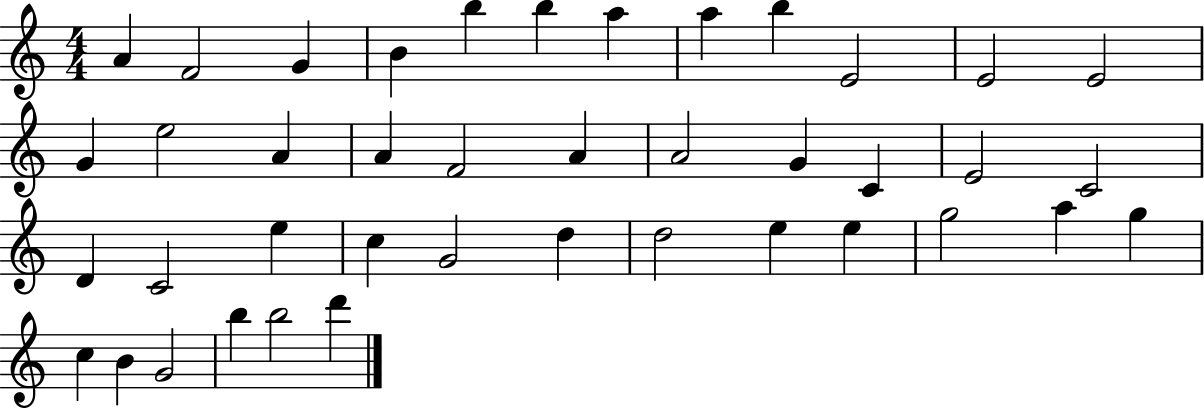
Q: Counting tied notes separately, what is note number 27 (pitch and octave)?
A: C5